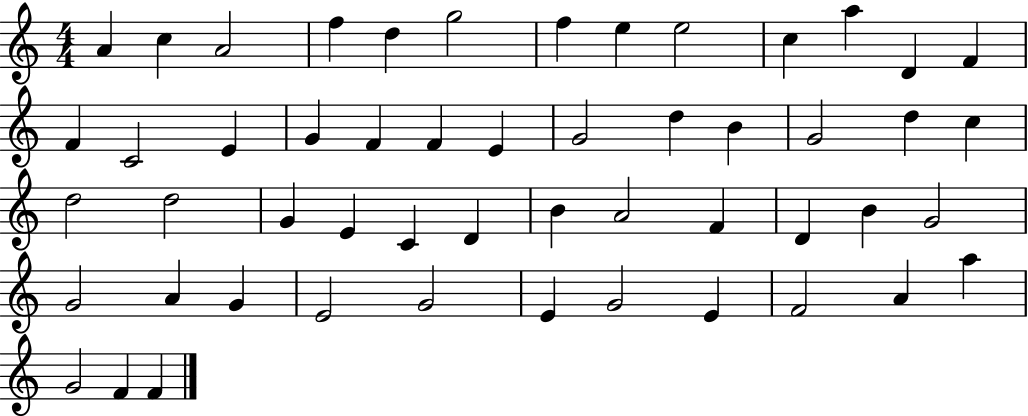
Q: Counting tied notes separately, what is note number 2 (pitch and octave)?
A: C5